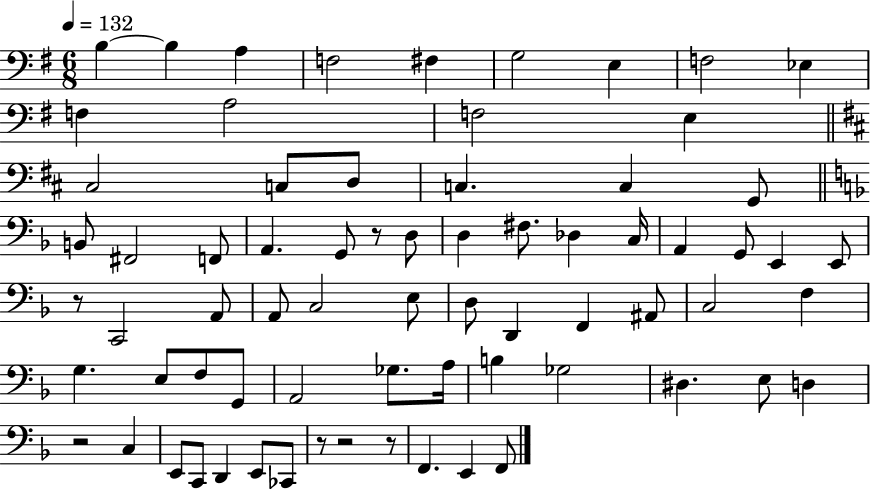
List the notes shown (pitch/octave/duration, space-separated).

B3/q B3/q A3/q F3/h F#3/q G3/h E3/q F3/h Eb3/q F3/q A3/h F3/h E3/q C#3/h C3/e D3/e C3/q. C3/q G2/e B2/e F#2/h F2/e A2/q. G2/e R/e D3/e D3/q F#3/e. Db3/q C3/s A2/q G2/e E2/q E2/e R/e C2/h A2/e A2/e C3/h E3/e D3/e D2/q F2/q A#2/e C3/h F3/q G3/q. E3/e F3/e G2/e A2/h Gb3/e. A3/s B3/q Gb3/h D#3/q. E3/e D3/q R/h C3/q E2/e C2/e D2/q E2/e Cb2/e R/e R/h R/e F2/q. E2/q F2/e